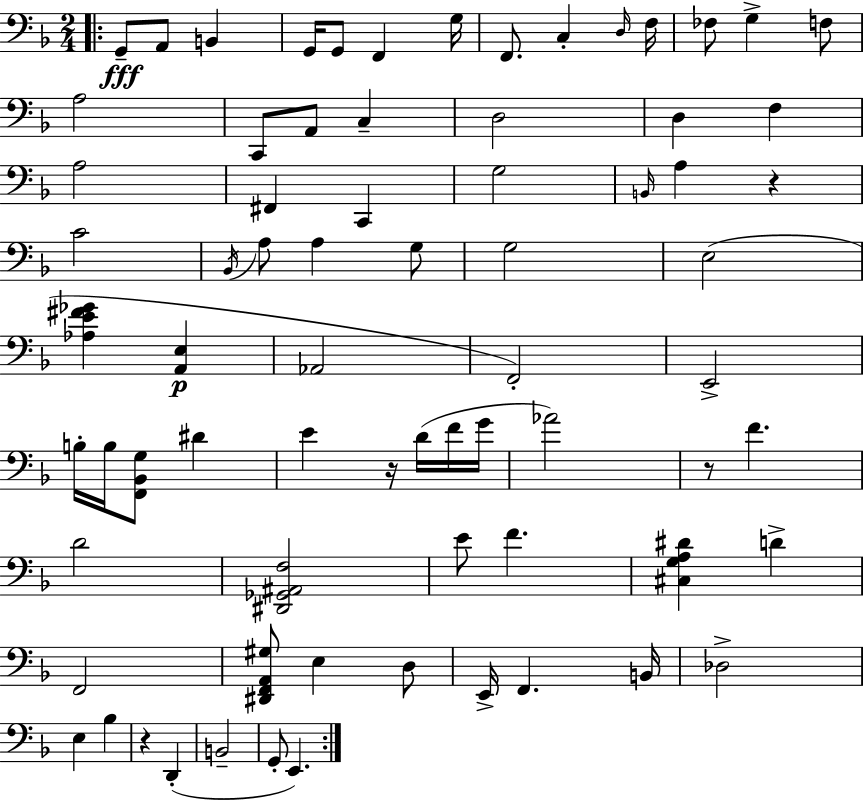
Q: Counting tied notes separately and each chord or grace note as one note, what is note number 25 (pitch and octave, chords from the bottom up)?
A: G3